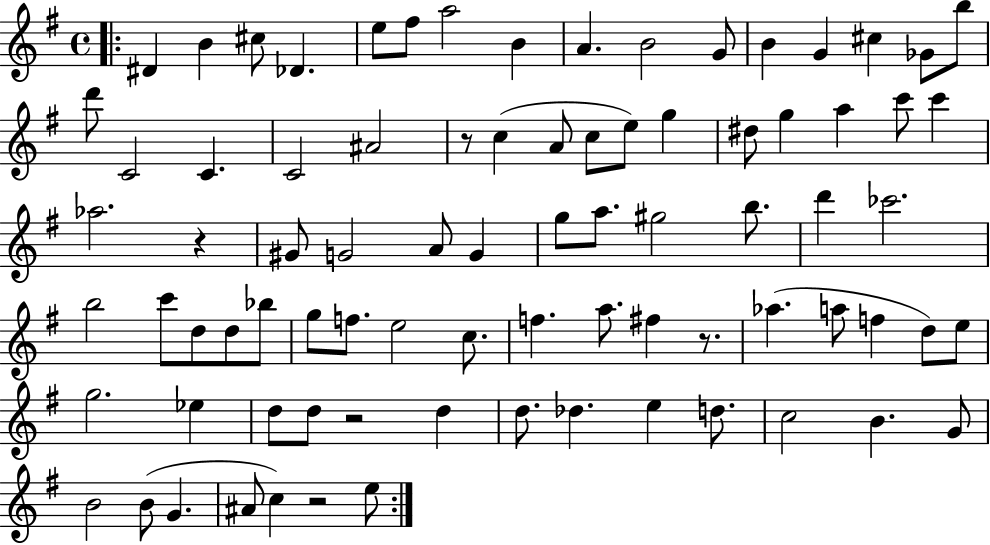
D#4/q B4/q C#5/e Db4/q. E5/e F#5/e A5/h B4/q A4/q. B4/h G4/e B4/q G4/q C#5/q Gb4/e B5/e D6/e C4/h C4/q. C4/h A#4/h R/e C5/q A4/e C5/e E5/e G5/q D#5/e G5/q A5/q C6/e C6/q Ab5/h. R/q G#4/e G4/h A4/e G4/q G5/e A5/e. G#5/h B5/e. D6/q Cb6/h. B5/h C6/e D5/e D5/e Bb5/e G5/e F5/e. E5/h C5/e. F5/q. A5/e. F#5/q R/e. Ab5/q. A5/e F5/q D5/e E5/e G5/h. Eb5/q D5/e D5/e R/h D5/q D5/e. Db5/q. E5/q D5/e. C5/h B4/q. G4/e B4/h B4/e G4/q. A#4/e C5/q R/h E5/e